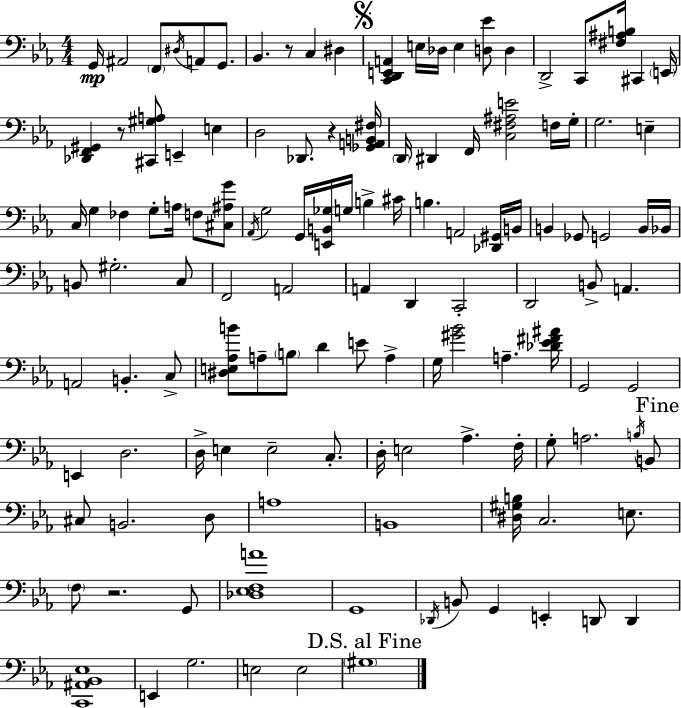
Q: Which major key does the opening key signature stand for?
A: Eb major